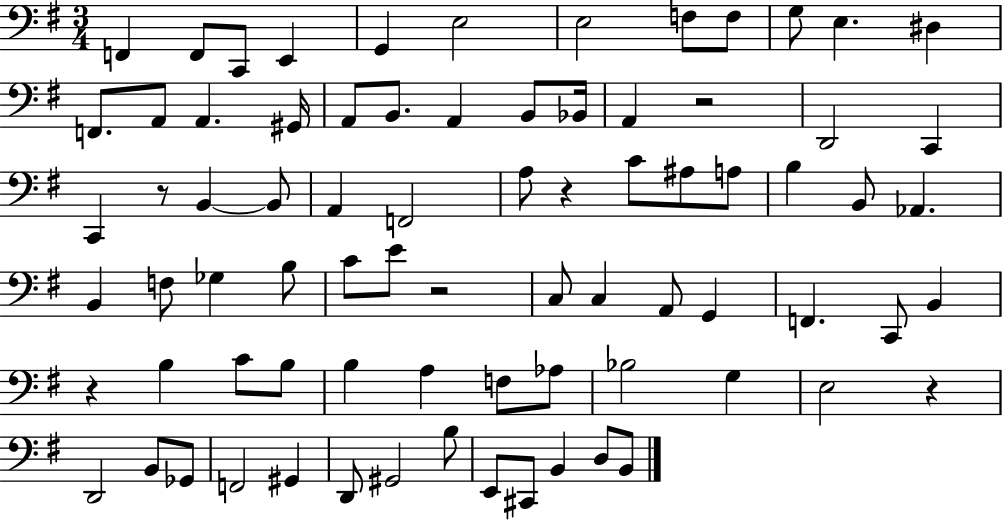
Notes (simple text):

F2/q F2/e C2/e E2/q G2/q E3/h E3/h F3/e F3/e G3/e E3/q. D#3/q F2/e. A2/e A2/q. G#2/s A2/e B2/e. A2/q B2/e Bb2/s A2/q R/h D2/h C2/q C2/q R/e B2/q B2/e A2/q F2/h A3/e R/q C4/e A#3/e A3/e B3/q B2/e Ab2/q. B2/q F3/e Gb3/q B3/e C4/e E4/e R/h C3/e C3/q A2/e G2/q F2/q. C2/e B2/q R/q B3/q C4/e B3/e B3/q A3/q F3/e Ab3/e Bb3/h G3/q E3/h R/q D2/h B2/e Gb2/e F2/h G#2/q D2/e G#2/h B3/e E2/e C#2/e B2/q D3/e B2/e